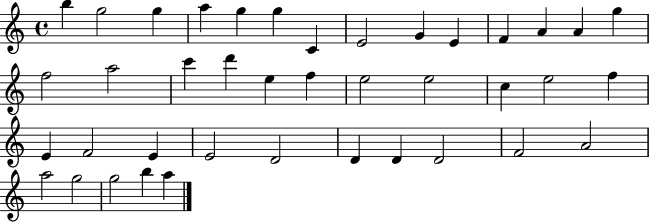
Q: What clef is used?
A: treble